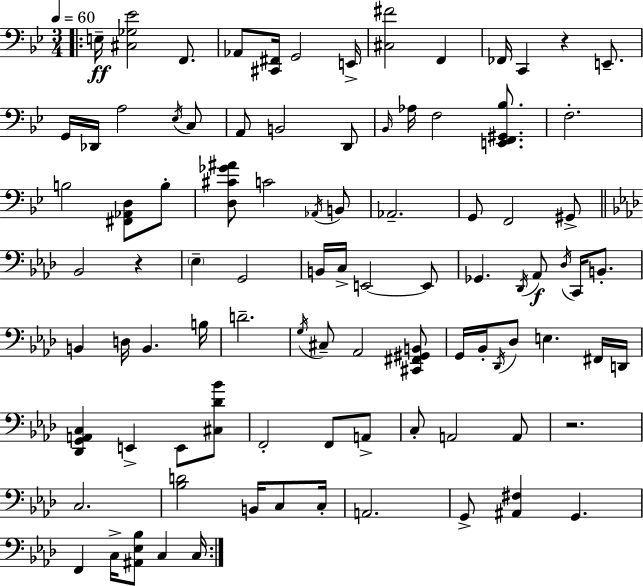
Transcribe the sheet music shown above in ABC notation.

X:1
T:
M:3/4
L:1/8
Q:1/4=60
K:Gm clef=bass
|: !ff!!tenuto!=E,/2 [^C,_G,_E]4 F,,3/2 | _A,, [^C,,^F,,]/2 G,,4 !accent!=E,,/2 | [^C,^F]4 =F,,2 | _F,,/2 C,,2 z2 !tenuto!=E,,3/2 |
G,,/2 _D,,/2 A,4 {/E,/2} C, | A,, =B,,4 D,, | {B,,/2} _A,/2 F,4 [=E,,F,,^G,,B,]3/2 | .F,6 |
=B,4 [^F,,_A,,D,] .=B, | [D,^C_G^A] =C4 {/_A,,/2} =B,, | !tenuto!_A,,6 | G,, F,,4 !accent!^G,, ||
K:Fm clef=bass
B,,4 z2 | !tenuto!E,2 G,,4 | =B,,/2 !accent!C,/2 =E,,4- =E,, | _G,,3 {/D,,/2} !f!A,, {/D,/2} C,,/2 .=B,,3/2 |
=B,,2 =D,/2 =B,,3 =B,/2 | !tenuto!=D6 | {/G,/2} !tenuto!^C, A,,4 [^C,,^F,,^G,,=B,,] | G,,/2 .B,,/2 {/D,,/2} D, =E,3 ^F,,/2 =D,,/2 |
[D,,G,,=A,,C,]2 !accent!=E,,2 =E,, [^C,DB] | .F,,4 F,, !accent!=A,, | .C, =A,,4 =A,, | z6 |
C,6 | [B,=D]4 =B,,/2 C, .C,/2 | =A,,6 | !accent!G,, [^A,,^F,]2 G,,3 |
F,,2 !accent!C,/2 [^A,,E,B,] C,2 C,/2 :|